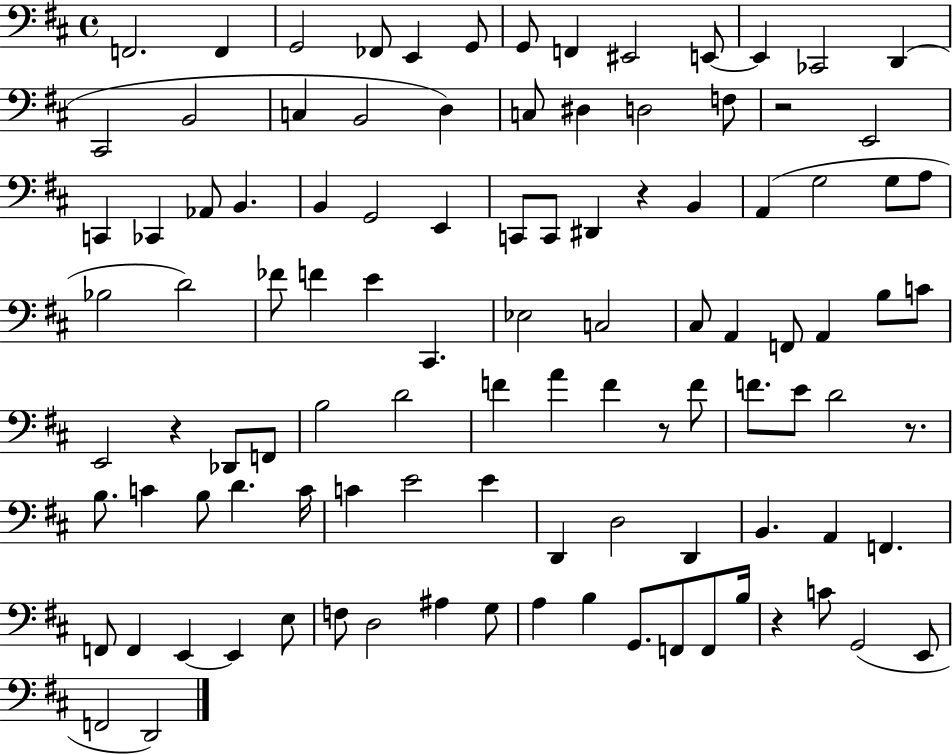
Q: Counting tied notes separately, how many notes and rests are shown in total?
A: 104